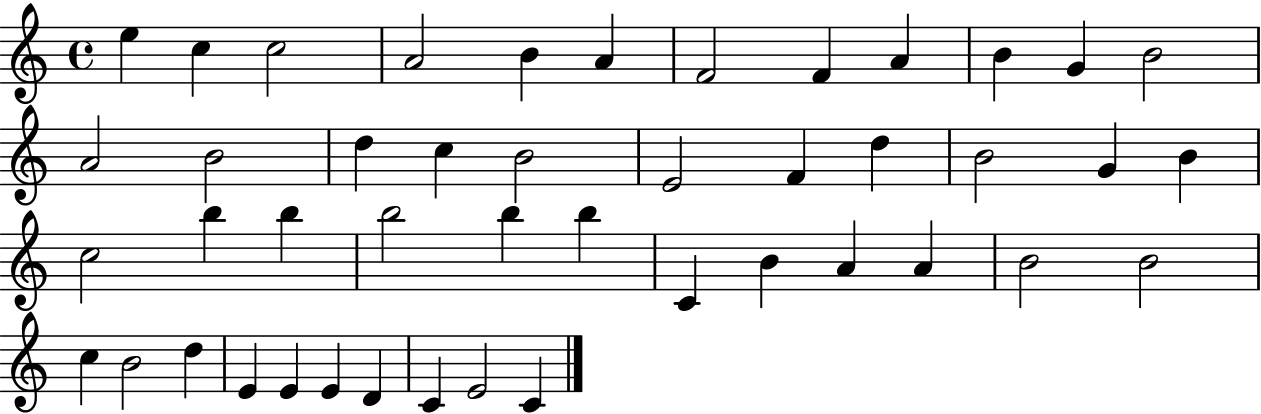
X:1
T:
M:C
L:1/8
K:C
e2 c2 c4 | A4 B2 A2 | F4 F2 A2 | B2 G2 B4 |
A4 B4 | d2 c2 B4 | E4 F2 d2 | B4 G2 B2 |
c4 b2 b2 | b4 b2 b2 | C2 B2 A2 A2 | B4 B4 |
c2 B4 d2 | E2 E2 E2 D2 | C2 E4 C2 |]